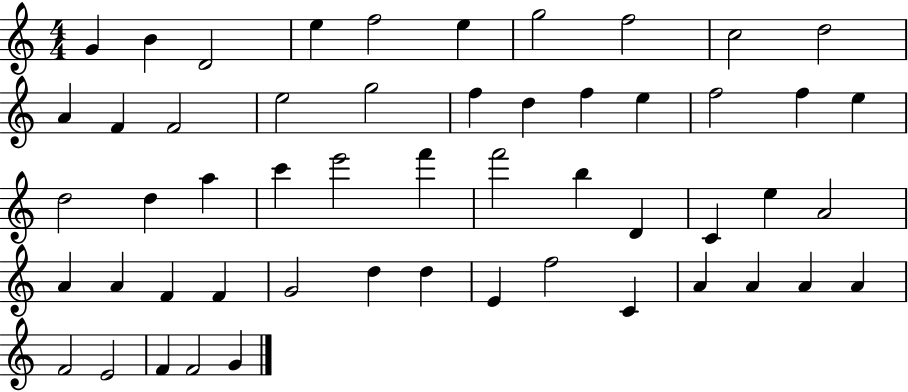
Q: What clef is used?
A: treble